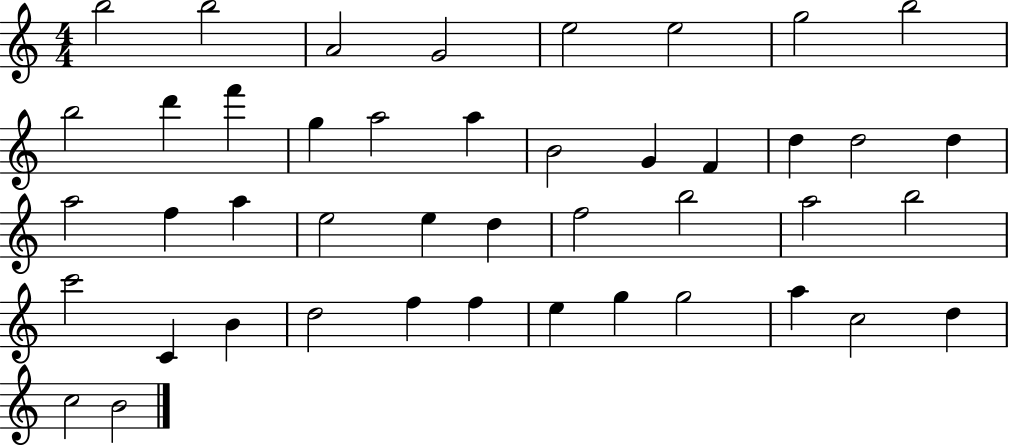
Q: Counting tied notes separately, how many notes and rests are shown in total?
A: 44